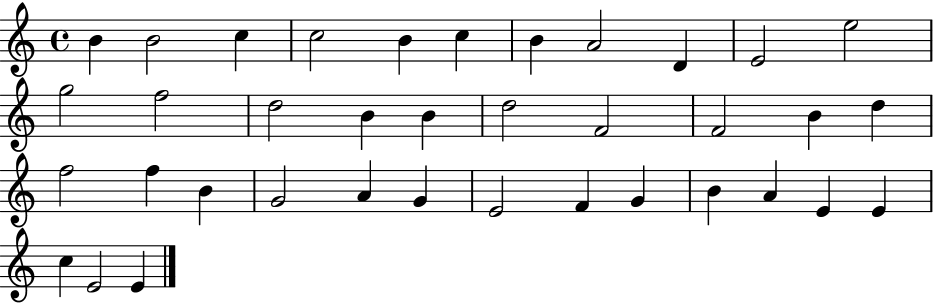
X:1
T:
M:C
L:1/8
K:C
B2 B4 c2 | c4 B2 c2 | B2 A4 D2 | E4 e4 |
g4 f4 | d4 B2 B2 | d4 F4 | F4 B2 d2 |
f4 f2 B2 | G4 A2 G2 | E4 F2 G2 | B2 A2 E2 E2 |
c2 E4 E2 |]